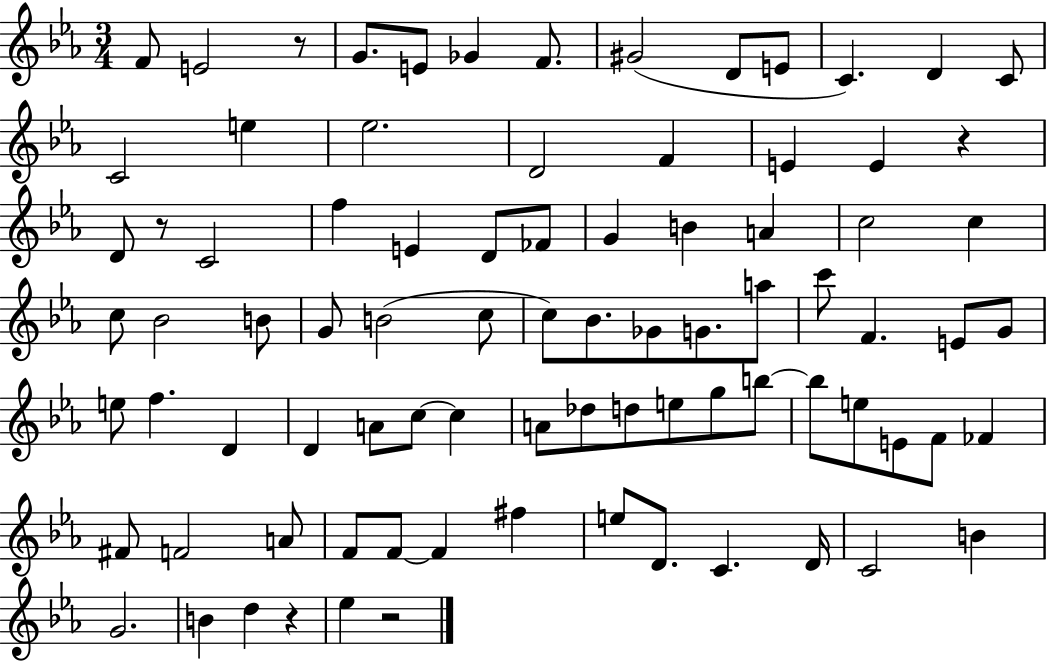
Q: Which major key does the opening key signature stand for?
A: Eb major